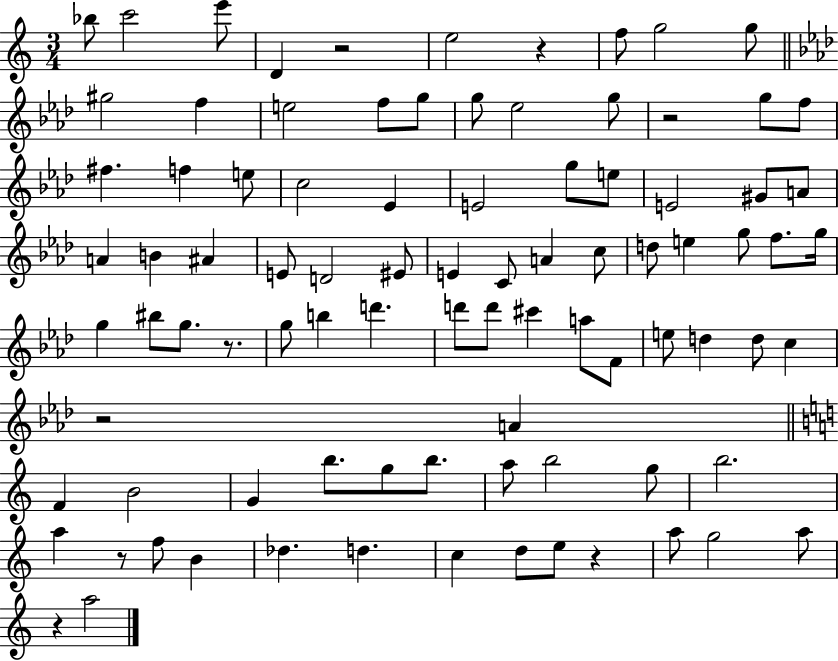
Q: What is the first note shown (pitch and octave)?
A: Bb5